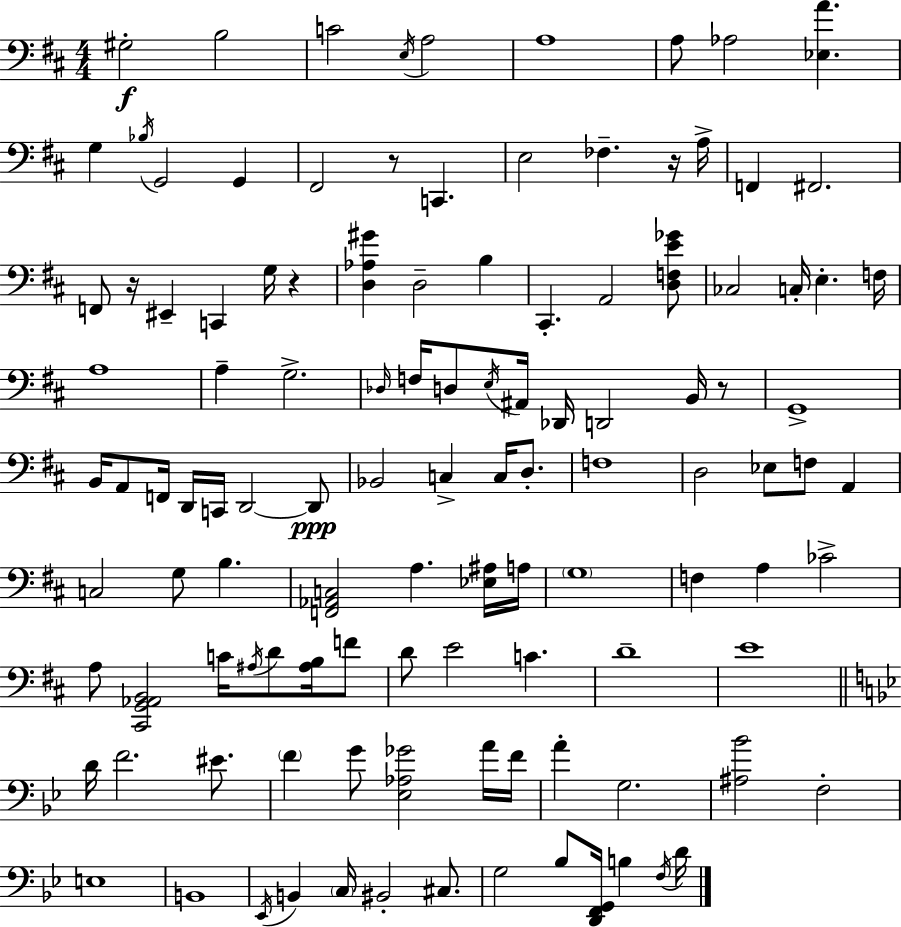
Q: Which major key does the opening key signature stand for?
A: D major